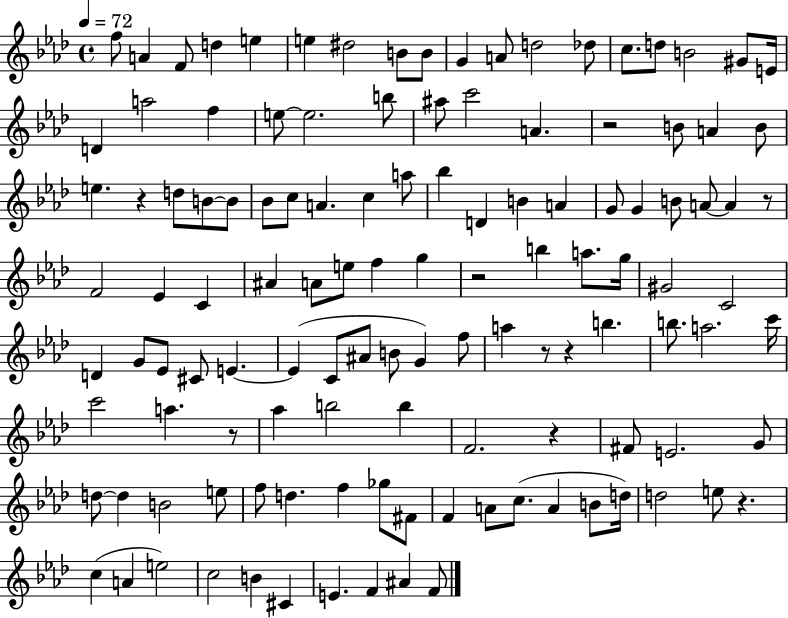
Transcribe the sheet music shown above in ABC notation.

X:1
T:
M:C
L:1/8
Q:1/4=72
K:Ab
f =A2 F =d2 =e2 | =e2 ^d4 =B =B | G2 =A =d4 _d | c3/2 =d =B4 ^G =E/2 |
=D2 =a4 f2 | =e- =e6 =b | ^a c'4 =A3 | z4 =B =A2 =B |
=e3 z2 =d =B- =B | B c =A3 c2 =a | b2 =D2 =B2 =A2 | G G2 =B =A- =A2 z |
F4 E2 C2 | ^A2 =A =e f2 g2 | z4 =b2 =a3/2 g/2 | ^G4 C4 |
=D2 G E ^C =E3- | (=E2 C ^A =B G2) f | =a2 z z2 =b3 | =b3/2 =a6 c'/2 |
c'4 =a3 z | a2 =b4 =b2 | F6 z2 | ^F =E6 G |
=d- =d2 =B4 =e | f =d3 f2 _g ^F | F2 =A (c3/2 =A2 =B =d/2) | =d4 =e z3 |
(c2 =A2 =e4) | c4 =B2 ^C2 | =E3 F2 ^A2 F |]